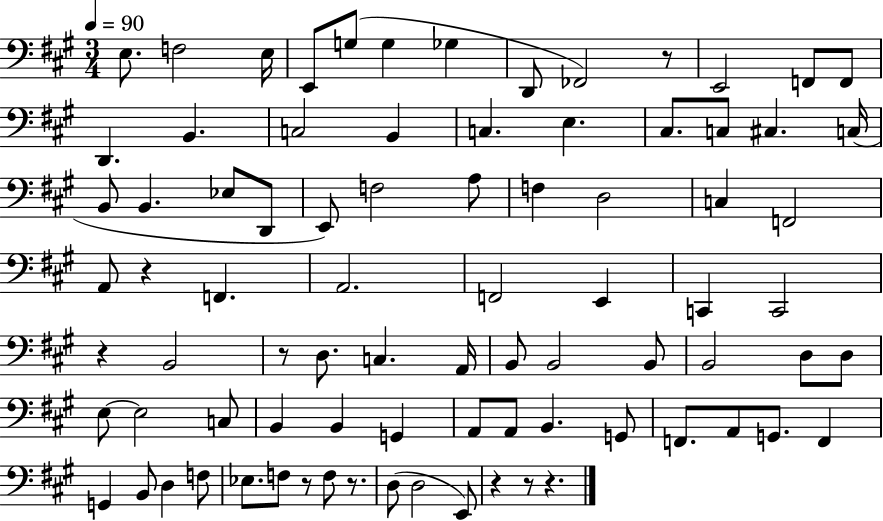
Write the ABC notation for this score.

X:1
T:
M:3/4
L:1/8
Q:1/4=90
K:A clef=bass
E,3/2 =F,4 E,/2 | E,, (=G, =G,2 _G,2 | D,, _F,,4) z | E,,4 =F,, =F,, |
D,,3 B,,3 | =C,4 B,,2 | =C,3 E,3 | C,3/2 =C, ^C,3 (=C,/2 |
B,, B,,3 _E, D,, | E,,) =F,4 A, | =F,2 D,4 | =C,2 =F,,4 |
A,, z2 =F,,3 | A,,6 | =F,,4 E,,2 | =C,,2 =C,,4 |
z2 B,,4 | z D,3/2 =C,3 A,,/2 | B,, B,,4 B,, | B,,4 D, D, |
E,- E,4 =C, | B,,2 B,,2 =G,,2 | A,, A,, B,,3 =G,, | =F,,3/2 A,, =G,,3/2 =F,,2 |
=G,,2 B,, D,2 =F, | _E,3/2 =F, z =F, z3/2 | (D, D,4 E,,) | z2 z z3 |]